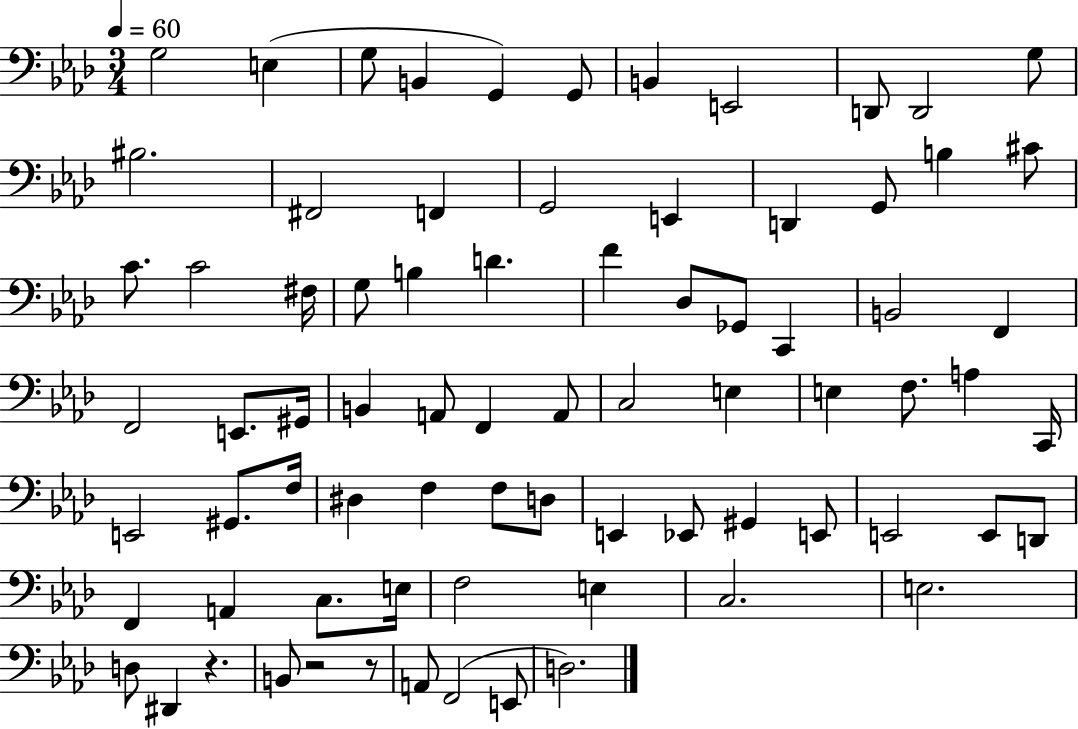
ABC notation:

X:1
T:
M:3/4
L:1/8
Q:1/4=60
K:Ab clef=bass
G,4 (=E,2 | G, =B,,2 G,,2) G,, | =B,,2 =E,,4 | =D,, =D,,4 G, |
^B,6 | ^F,,4 =F,,2 | G,,4 =E,,2 | =D,,2 G,, =B,2 ^C |
C3/2 C4 ^F,/2 | G, =B,2 =D3 | F2 D, _G,, C,,2 | =B,,4 F,,2 |
F,,4 =E,,3/2 ^G,,/2 | =B,,2 =A,, F,,2 =A,, | C,4 =E,2 | =E,2 F,3/2 =A,2 C,,/2 |
=E,,4 ^G,,3/2 F,/2 | ^D,2 F,2 F, =D, | =E,,2 _E,, ^G,,2 =E,, | =E,,4 =E,, =D,, |
F,,2 =A,,2 C,3/2 =E,/2 | F,4 =E,2 | C,6 | =E,6 |
=D, ^D,,2 z3 | =B,, z4 z | =A,, (F,,4 =E,, | =D,6) |]